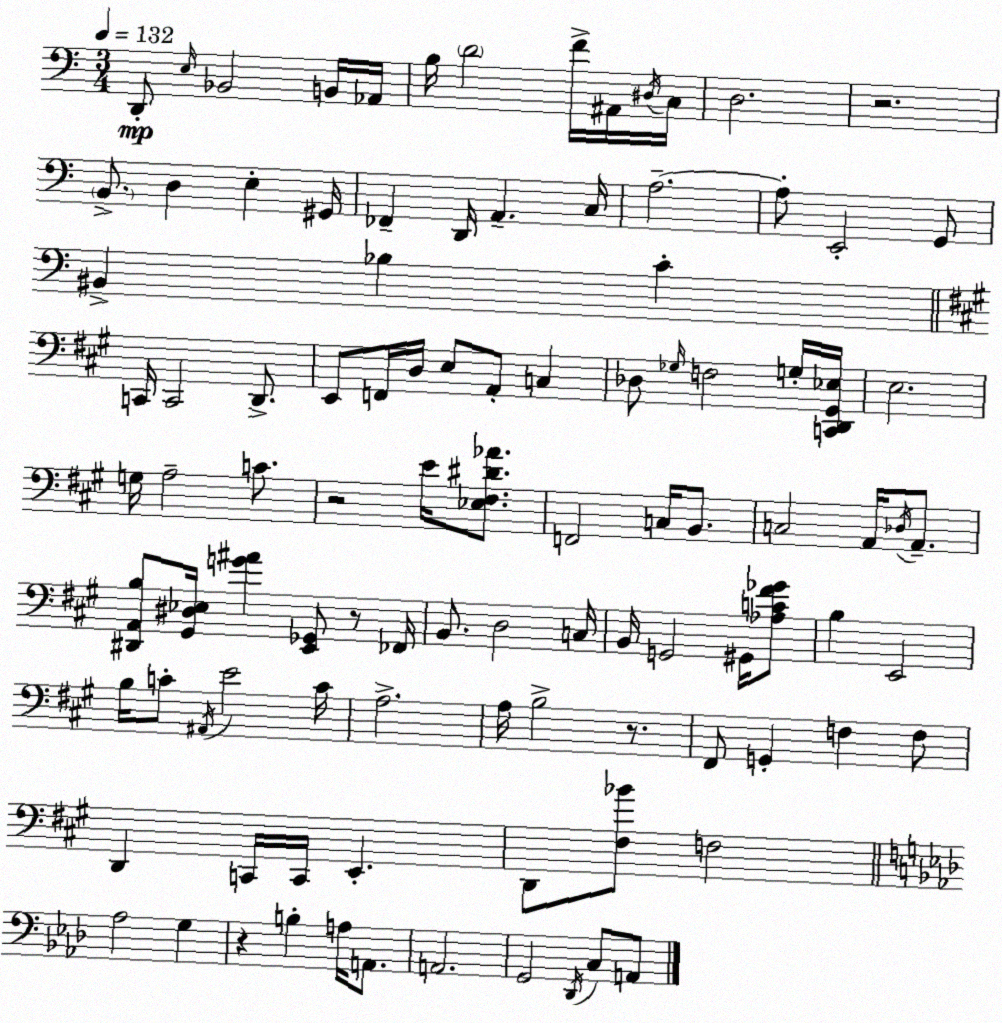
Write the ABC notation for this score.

X:1
T:
M:3/4
L:1/8
Q:1/4=132
K:Am clef=bass
!mp!.D,, {E,/2} _B,,4 =B,,/2 _A,,/2 | B,/2 D4 !accent!F/2 ^A,,/2 {/^D,/2} C,/2 | D,6 | z6 |
!accent!B,,3/2 D,2 .E,2 ^G,,/2 | !tenuto!_F,,2 D,,/2 !tenuto!A,,3 C,/2 | !tenuto!A,6- | .A, .E,,4 G,, |
!accent!^B,,2 _B,2 .C2 ||
K:A clef=bass
=C,,/2 =C,,4 !accent!D,,3/2 | E,, =F,,/2 D,/2 E, .A,, =C,2 | _D, {_G,/2} =F,4 .=G,/2 [=C,,=D,,^G,,_E,]/2 | E,6 |
=G,/2 !tenuto!A,4 =C3/2 | z4 E/2 [_E,F,^D_A]3/2 | =F,,4 =C,/2 B,,3/2 | =C,4 A,,/2 {/_D,/2} !tenuto!A,,3/2 |
[^D,,A,,B,] [G,,^D,_E,]/2 [=G^A]2 [=E,,_G,,] z _F,,/2 | B,,3/2 D,4 =C,/2 | B,,/2 =G,,4 ^G,,/2 [_A,=CF_G] | B,2 E,,4 |
B,/2 .=C {/^A,,/2} E4 =C/2 | !accent!A,6 | A,/2 !accent!B,4 z3/2 | F,, .=G,,2 =F,2 =F, |
D,,2 =C,,/2 =C,,/2 .E,,3 | D,, [F,_B] =F,4 ||
K:Fm clef=bass
A,4 G,2 | z2 .=B,2 =A,/2 =A,,3/2 | =A,,6 | G,,4 {/D,,/2} C, =A,, |]